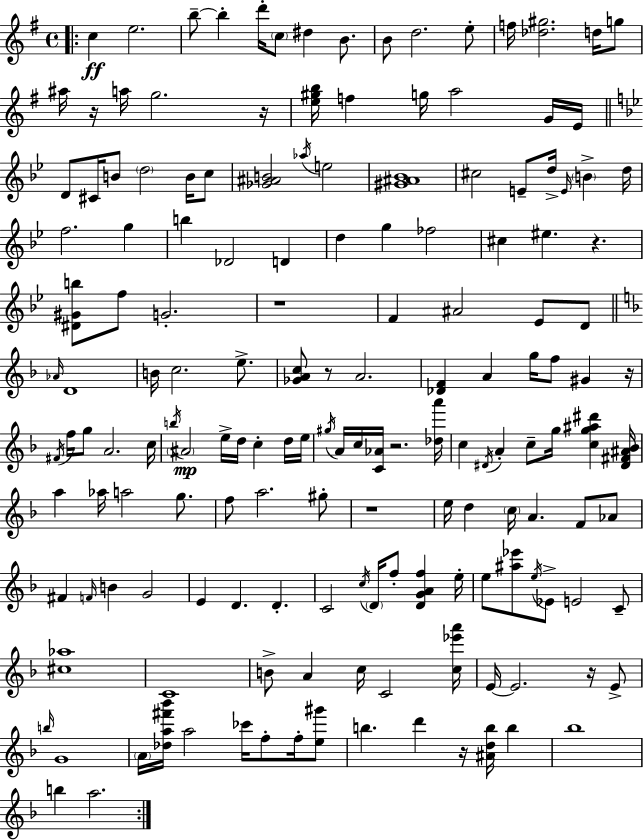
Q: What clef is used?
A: treble